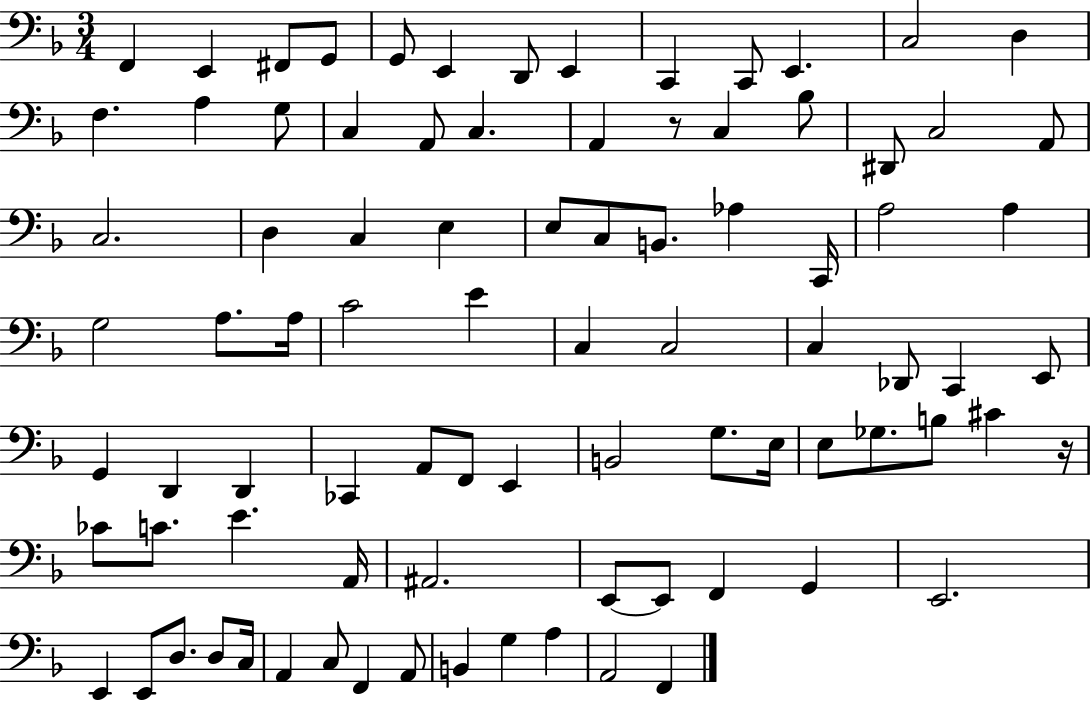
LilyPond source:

{
  \clef bass
  \numericTimeSignature
  \time 3/4
  \key f \major
  f,4 e,4 fis,8 g,8 | g,8 e,4 d,8 e,4 | c,4 c,8 e,4. | c2 d4 | \break f4. a4 g8 | c4 a,8 c4. | a,4 r8 c4 bes8 | dis,8 c2 a,8 | \break c2. | d4 c4 e4 | e8 c8 b,8. aes4 c,16 | a2 a4 | \break g2 a8. a16 | c'2 e'4 | c4 c2 | c4 des,8 c,4 e,8 | \break g,4 d,4 d,4 | ces,4 a,8 f,8 e,4 | b,2 g8. e16 | e8 ges8. b8 cis'4 r16 | \break ces'8 c'8. e'4. a,16 | ais,2. | e,8~ e,8 f,4 g,4 | e,2. | \break e,4 e,8 d8. d8 c16 | a,4 c8 f,4 a,8 | b,4 g4 a4 | a,2 f,4 | \break \bar "|."
}